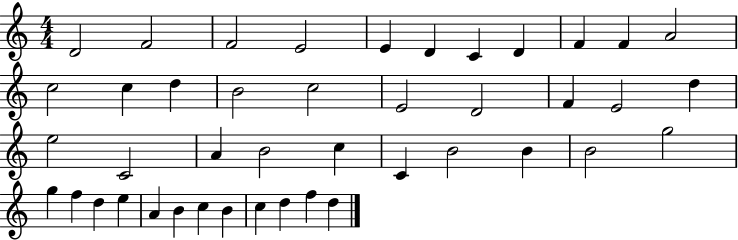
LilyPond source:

{
  \clef treble
  \numericTimeSignature
  \time 4/4
  \key c \major
  d'2 f'2 | f'2 e'2 | e'4 d'4 c'4 d'4 | f'4 f'4 a'2 | \break c''2 c''4 d''4 | b'2 c''2 | e'2 d'2 | f'4 e'2 d''4 | \break e''2 c'2 | a'4 b'2 c''4 | c'4 b'2 b'4 | b'2 g''2 | \break g''4 f''4 d''4 e''4 | a'4 b'4 c''4 b'4 | c''4 d''4 f''4 d''4 | \bar "|."
}